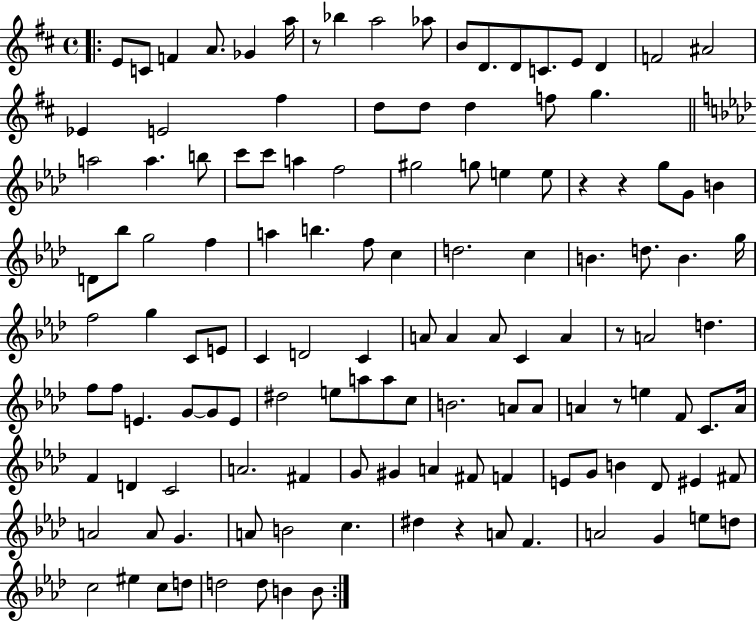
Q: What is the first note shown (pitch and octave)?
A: E4